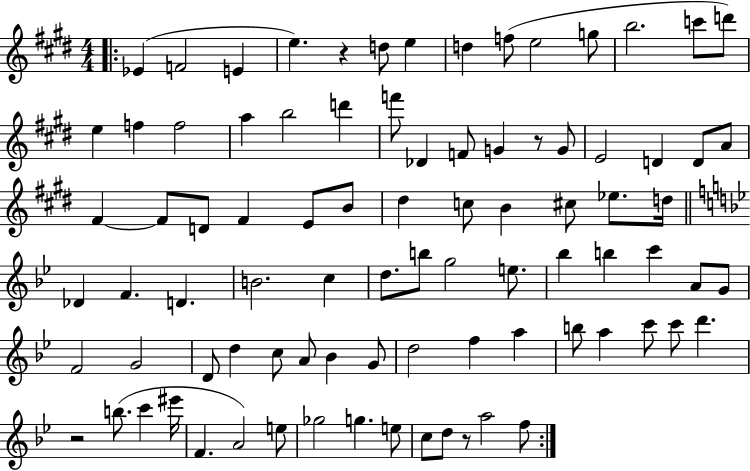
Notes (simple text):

Eb4/q F4/h E4/q E5/q. R/q D5/e E5/q D5/q F5/e E5/h G5/e B5/h. C6/e D6/e E5/q F5/q F5/h A5/q B5/h D6/q F6/e Db4/q F4/e G4/q R/e G4/e E4/h D4/q D4/e A4/e F#4/q F#4/e D4/e F#4/q E4/e B4/e D#5/q C5/e B4/q C#5/e Eb5/e. D5/s Db4/q F4/q. D4/q. B4/h. C5/q D5/e. B5/e G5/h E5/e. Bb5/q B5/q C6/q A4/e G4/e F4/h G4/h D4/e D5/q C5/e A4/e Bb4/q G4/e D5/h F5/q A5/q B5/e A5/q C6/e C6/e D6/q. R/h B5/e. C6/q E#6/s F4/q. A4/h E5/e Gb5/h G5/q. E5/e C5/e D5/e R/e A5/h F5/e